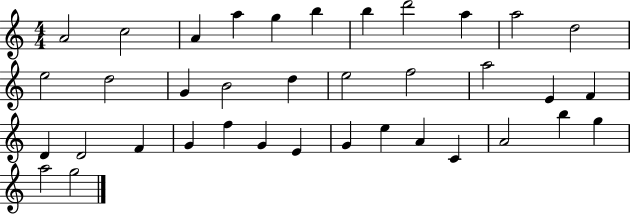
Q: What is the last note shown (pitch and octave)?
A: G5